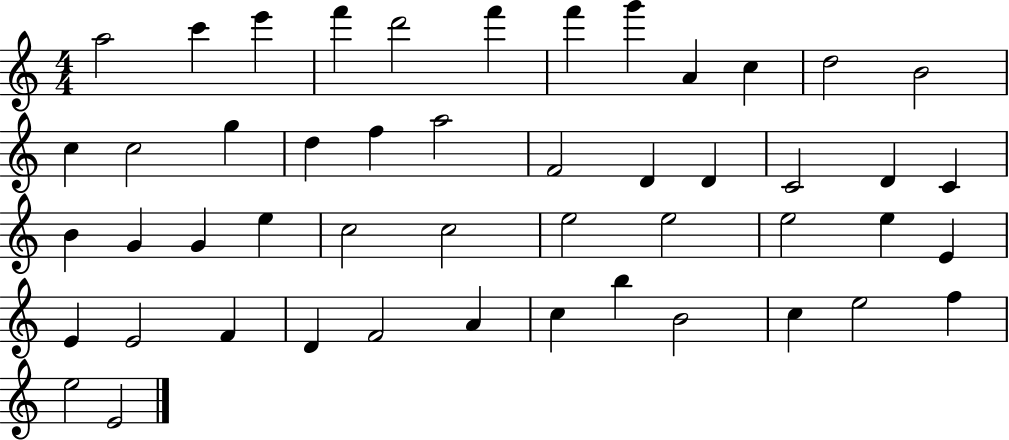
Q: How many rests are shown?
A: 0